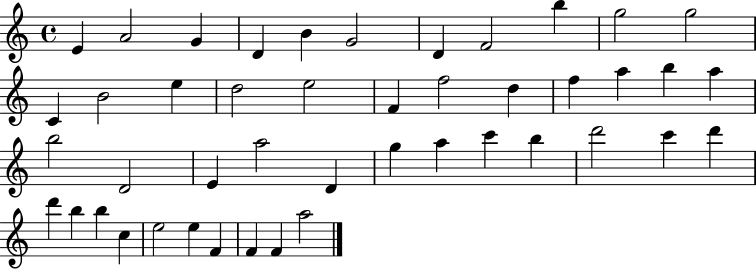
{
  \clef treble
  \time 4/4
  \defaultTimeSignature
  \key c \major
  e'4 a'2 g'4 | d'4 b'4 g'2 | d'4 f'2 b''4 | g''2 g''2 | \break c'4 b'2 e''4 | d''2 e''2 | f'4 f''2 d''4 | f''4 a''4 b''4 a''4 | \break b''2 d'2 | e'4 a''2 d'4 | g''4 a''4 c'''4 b''4 | d'''2 c'''4 d'''4 | \break d'''4 b''4 b''4 c''4 | e''2 e''4 f'4 | f'4 f'4 a''2 | \bar "|."
}